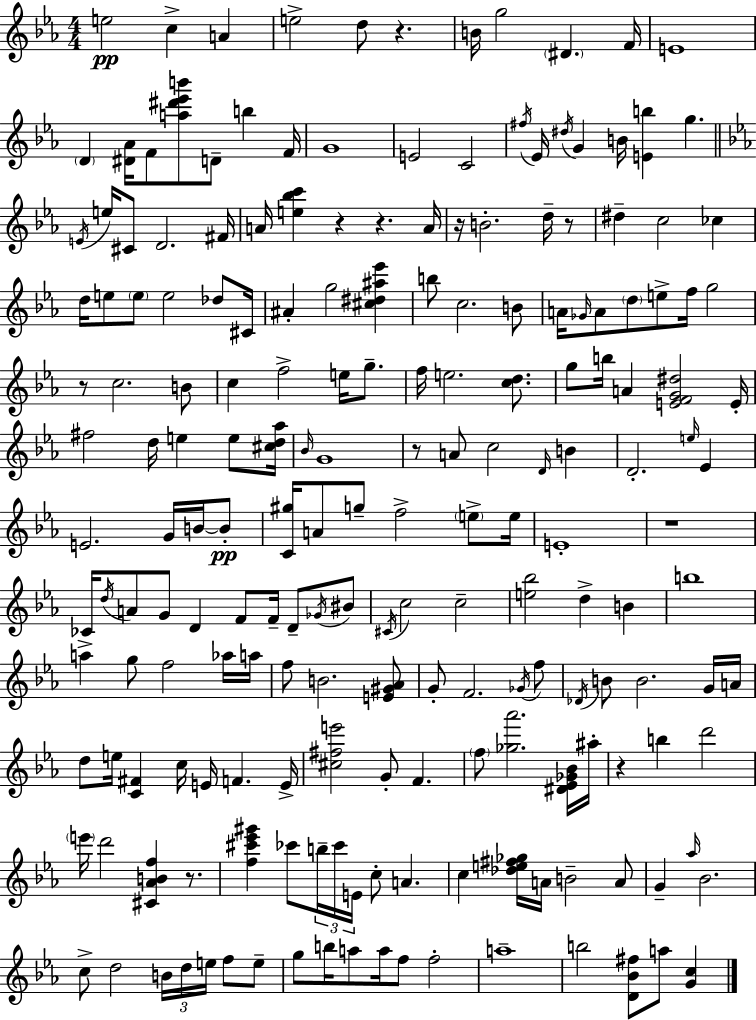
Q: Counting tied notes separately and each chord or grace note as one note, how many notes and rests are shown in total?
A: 194